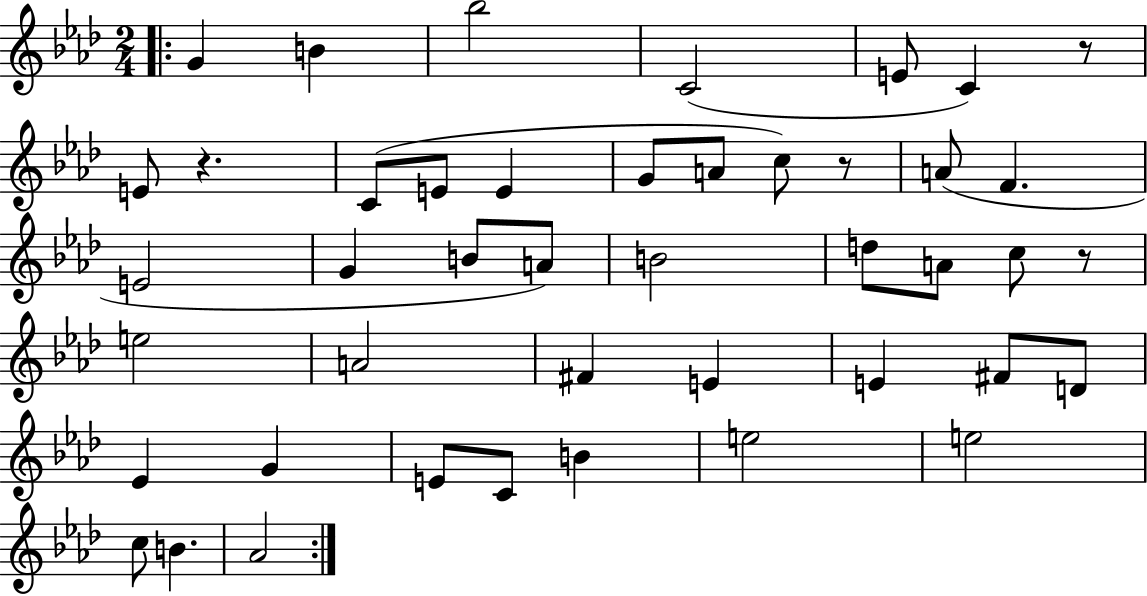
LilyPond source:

{
  \clef treble
  \numericTimeSignature
  \time 2/4
  \key aes \major
  \repeat volta 2 { \bar ".|:" g'4 b'4 | bes''2 | c'2( | e'8 c'4) r8 | \break e'8 r4. | c'8( e'8 e'4 | g'8 a'8 c''8) r8 | a'8( f'4. | \break e'2 | g'4 b'8 a'8) | b'2 | d''8 a'8 c''8 r8 | \break e''2 | a'2 | fis'4 e'4 | e'4 fis'8 d'8 | \break ees'4 g'4 | e'8 c'8 b'4 | e''2 | e''2 | \break c''8 b'4. | aes'2 | }
}